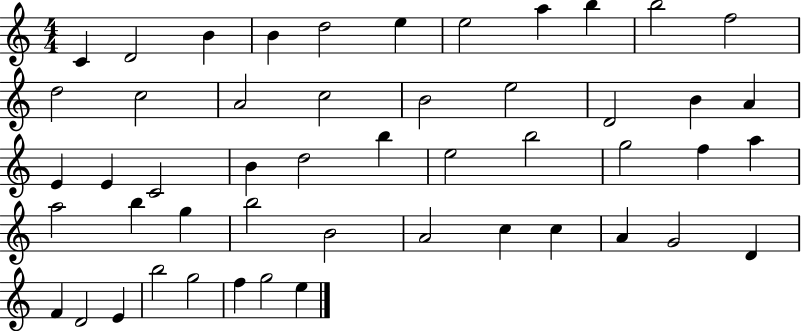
C4/q D4/h B4/q B4/q D5/h E5/q E5/h A5/q B5/q B5/h F5/h D5/h C5/h A4/h C5/h B4/h E5/h D4/h B4/q A4/q E4/q E4/q C4/h B4/q D5/h B5/q E5/h B5/h G5/h F5/q A5/q A5/h B5/q G5/q B5/h B4/h A4/h C5/q C5/q A4/q G4/h D4/q F4/q D4/h E4/q B5/h G5/h F5/q G5/h E5/q